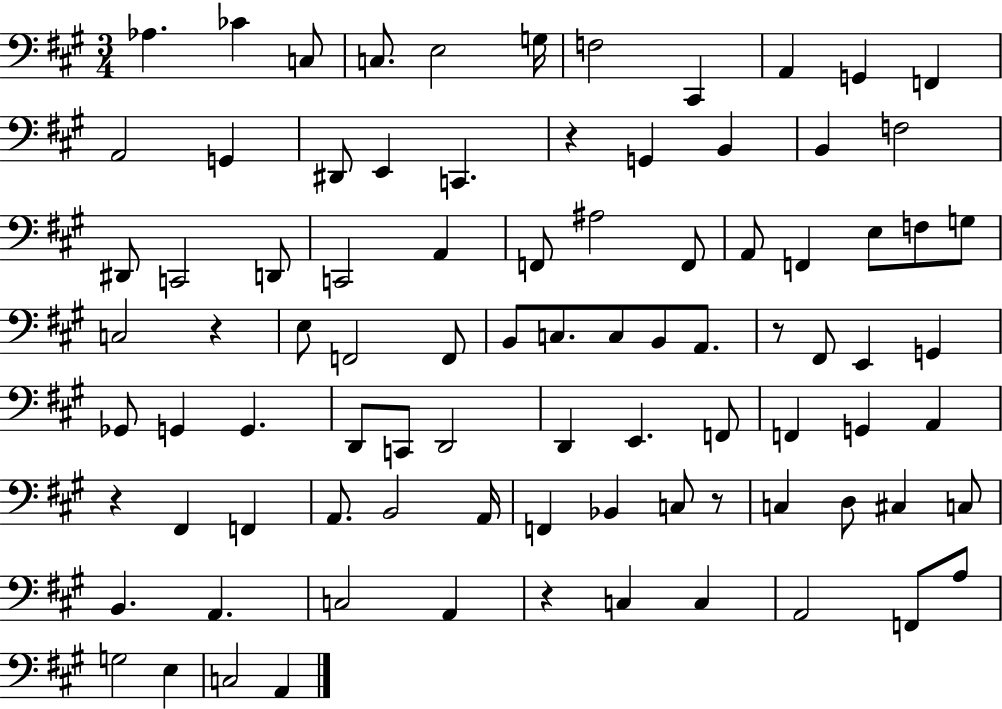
{
  \clef bass
  \numericTimeSignature
  \time 3/4
  \key a \major
  aes4. ces'4 c8 | c8. e2 g16 | f2 cis,4 | a,4 g,4 f,4 | \break a,2 g,4 | dis,8 e,4 c,4. | r4 g,4 b,4 | b,4 f2 | \break dis,8 c,2 d,8 | c,2 a,4 | f,8 ais2 f,8 | a,8 f,4 e8 f8 g8 | \break c2 r4 | e8 f,2 f,8 | b,8 c8. c8 b,8 a,8. | r8 fis,8 e,4 g,4 | \break ges,8 g,4 g,4. | d,8 c,8 d,2 | d,4 e,4. f,8 | f,4 g,4 a,4 | \break r4 fis,4 f,4 | a,8. b,2 a,16 | f,4 bes,4 c8 r8 | c4 d8 cis4 c8 | \break b,4. a,4. | c2 a,4 | r4 c4 c4 | a,2 f,8 a8 | \break g2 e4 | c2 a,4 | \bar "|."
}